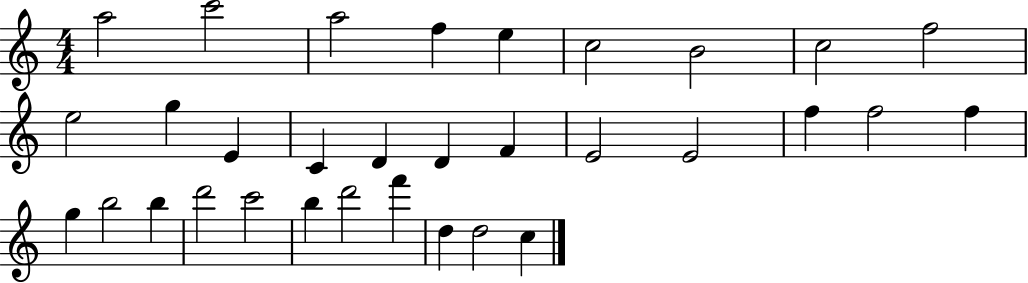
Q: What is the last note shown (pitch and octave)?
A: C5